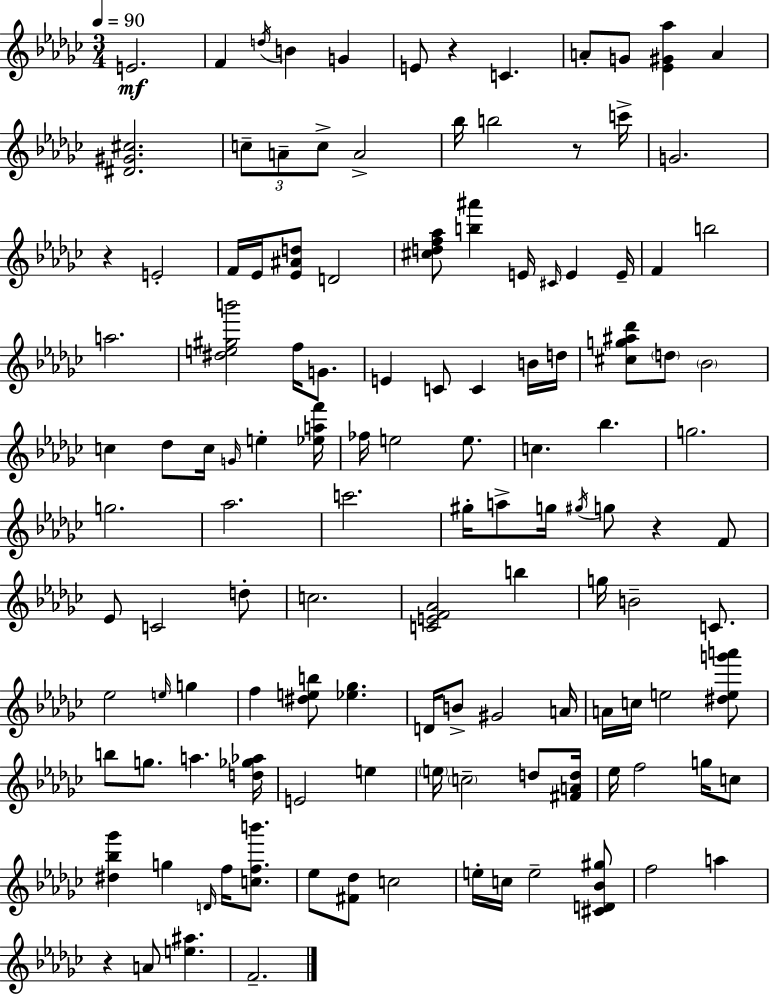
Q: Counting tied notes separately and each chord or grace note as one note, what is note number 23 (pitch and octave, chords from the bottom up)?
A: Eb4